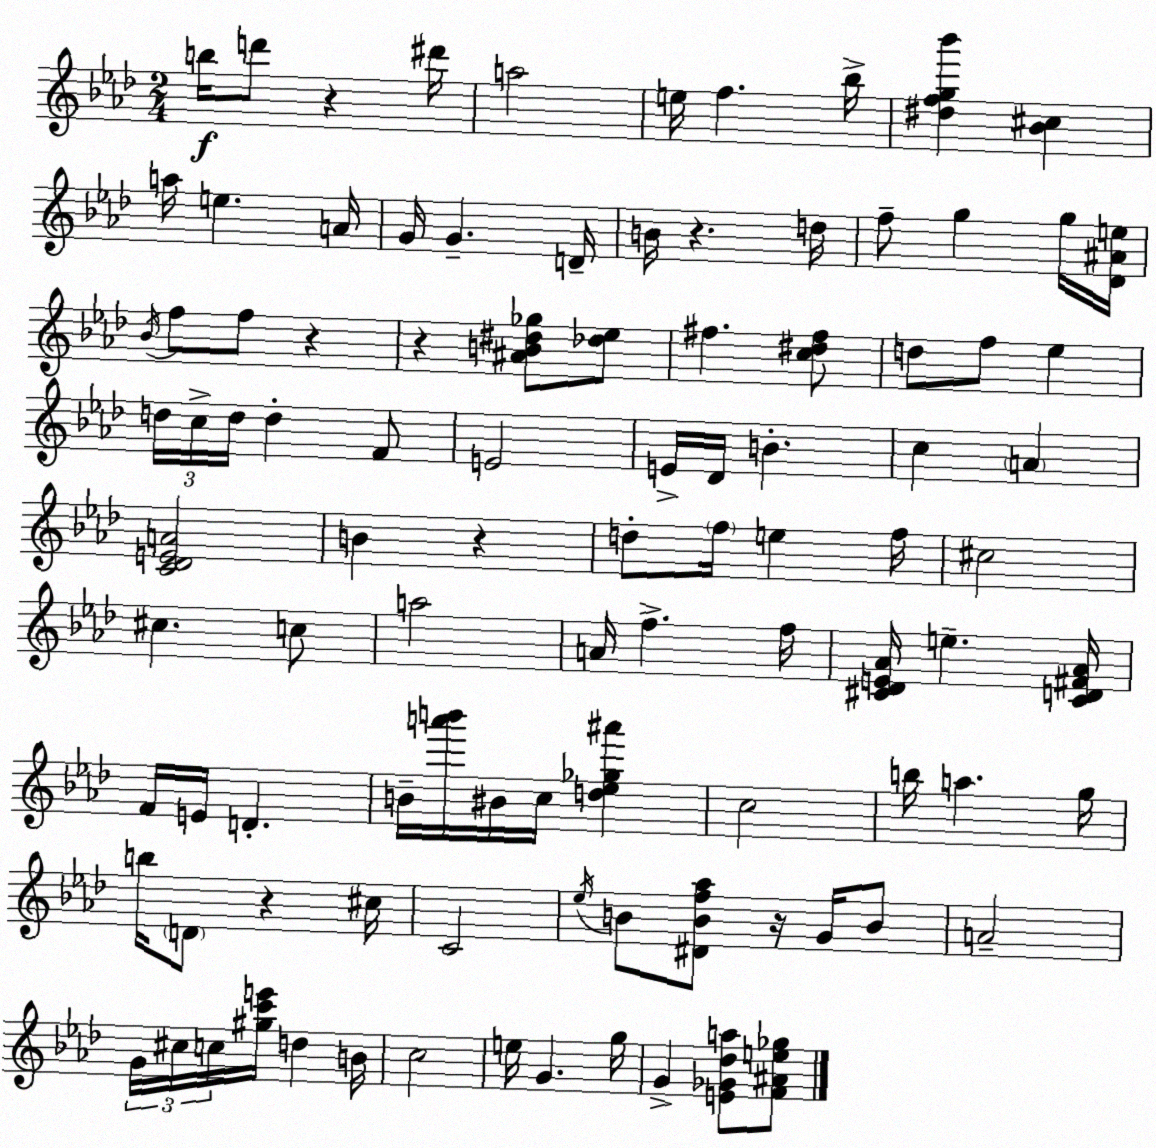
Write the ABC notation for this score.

X:1
T:
M:2/4
L:1/8
K:Fm
!f!=b/2 =d' z2 ^d'/2 | =a4 | =e/2 f3 !accent!b/2 | [^dfgb']2 [B^c]2 |
=a/2 =e3 =A/2 | G/2 !tenuto!G3 !tenuto!=D/2 | =B/2 z3 =d/2 | !tenuto!f g2 g/2 [D^A=e]/2 |
{/B/2} f f z2 | z2 [^A=B^d_g] [_de] | ^f3 [c^d^f] | =d f e2 |
(3=d/2 !accent!c/2 =d/2 .=d2 F | =E4 | !accent!=E/2 D/2 .=B3 | c2 =A2 |
[CD=E=A]4 | =B2 z2 | .=d f/2 =e2 f/2 | ^c4 |
^c3 =c | =a4 | =A/2 !accent!f3 f/2 | [^CD=EA]/2 !tenuto!=e3 [^C=D^FA]/2 |
F/2 =E/2 .=D3 | !tenuto!=B/2 [=a'=b']/2 ^B/2 c/2 [=de_g^a']2 | c4 | =b/2 =a3 g/2 |
=b/2 =D z2 ^c/2 | C4 | {/e/2} =B [^D=Bfa] z/2 G/2 =B | !tenuto!=A4 |
(3G/2 ^c/2 =c/2 [^g=c'=e']/2 =d2 =B/2 | c4 | =e/2 G3 g/2 | !accent!G2 [=E_Gd=a] [F^A=e_g] |]